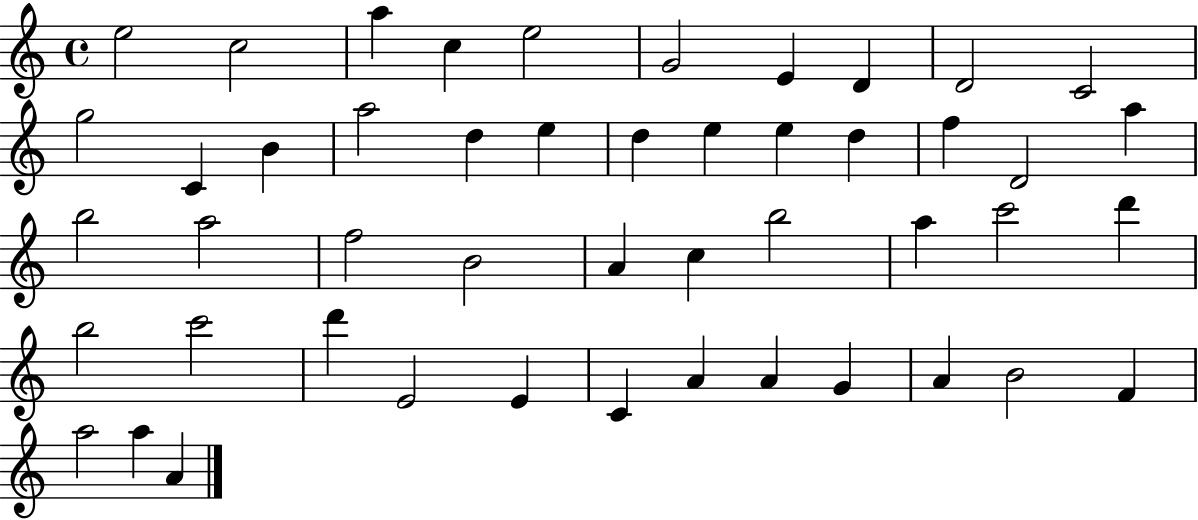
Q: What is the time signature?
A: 4/4